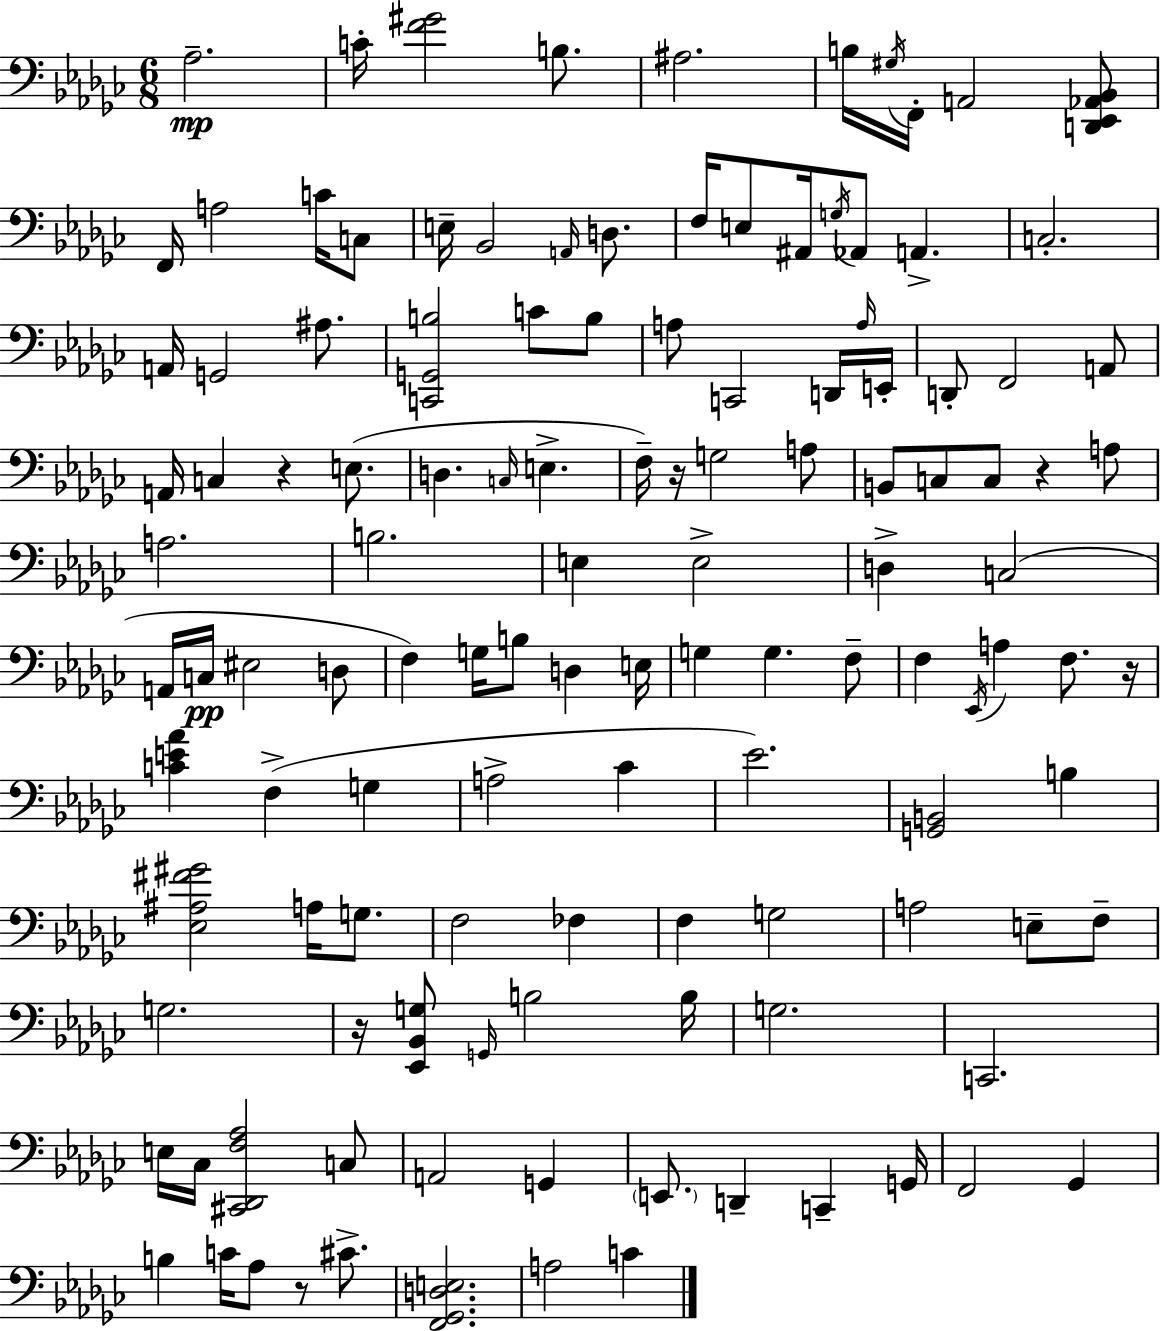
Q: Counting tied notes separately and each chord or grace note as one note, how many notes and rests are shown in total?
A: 124